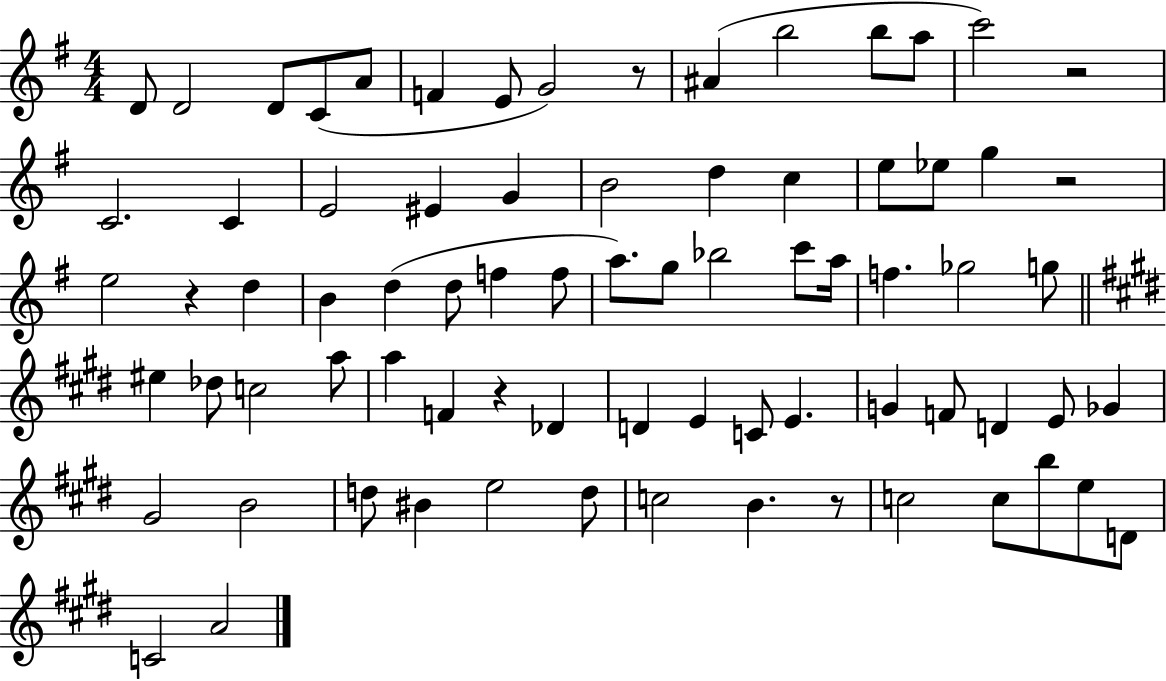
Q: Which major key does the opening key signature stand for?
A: G major